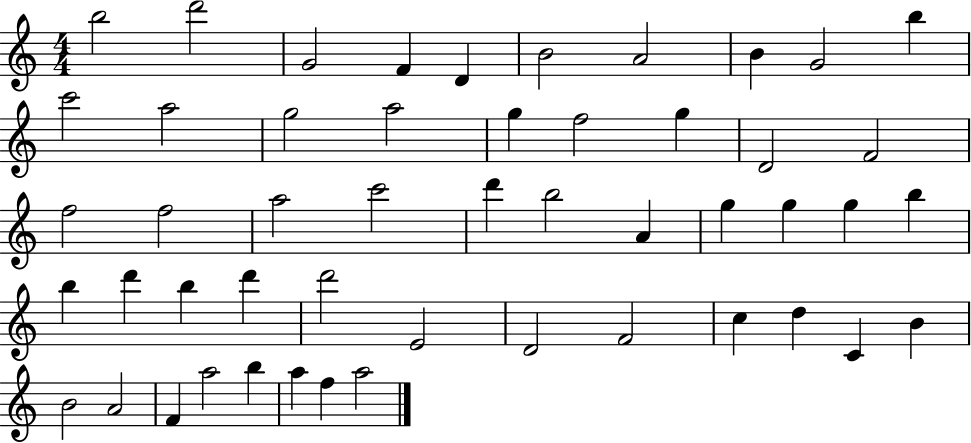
{
  \clef treble
  \numericTimeSignature
  \time 4/4
  \key c \major
  b''2 d'''2 | g'2 f'4 d'4 | b'2 a'2 | b'4 g'2 b''4 | \break c'''2 a''2 | g''2 a''2 | g''4 f''2 g''4 | d'2 f'2 | \break f''2 f''2 | a''2 c'''2 | d'''4 b''2 a'4 | g''4 g''4 g''4 b''4 | \break b''4 d'''4 b''4 d'''4 | d'''2 e'2 | d'2 f'2 | c''4 d''4 c'4 b'4 | \break b'2 a'2 | f'4 a''2 b''4 | a''4 f''4 a''2 | \bar "|."
}